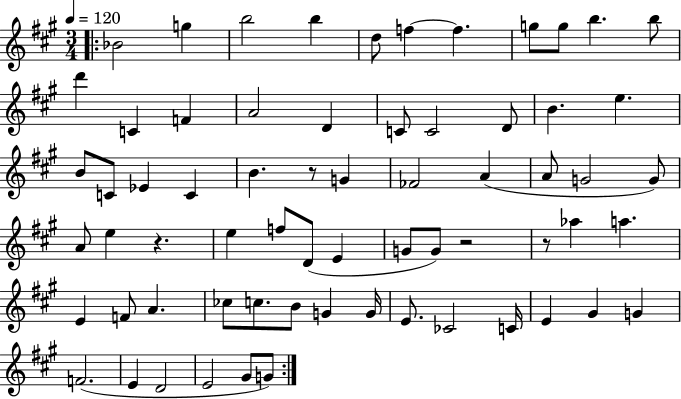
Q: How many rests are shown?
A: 4